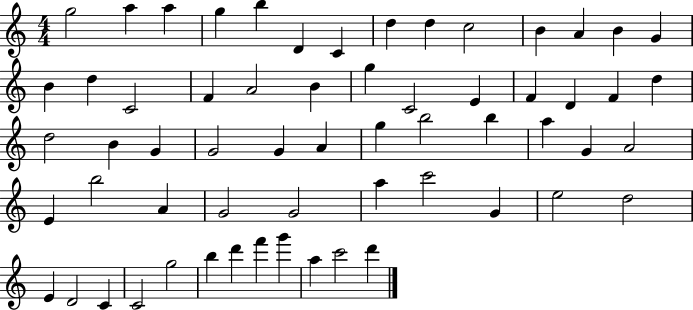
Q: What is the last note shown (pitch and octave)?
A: D6